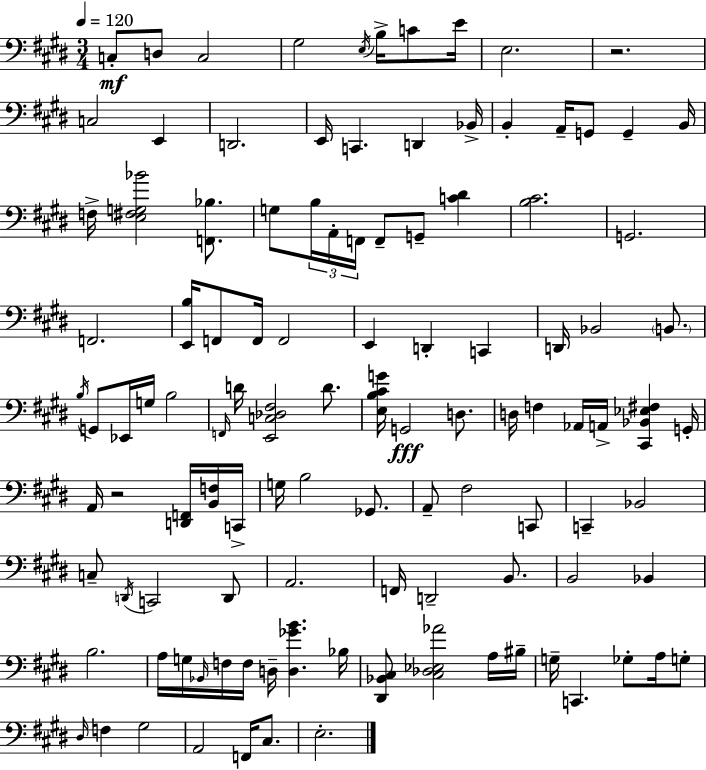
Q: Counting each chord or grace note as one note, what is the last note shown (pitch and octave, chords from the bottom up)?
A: E3